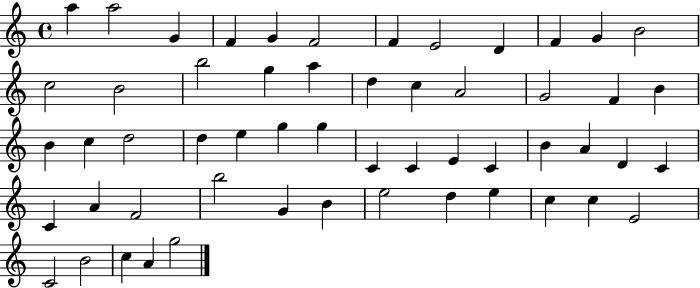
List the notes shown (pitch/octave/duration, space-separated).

A5/q A5/h G4/q F4/q G4/q F4/h F4/q E4/h D4/q F4/q G4/q B4/h C5/h B4/h B5/h G5/q A5/q D5/q C5/q A4/h G4/h F4/q B4/q B4/q C5/q D5/h D5/q E5/q G5/q G5/q C4/q C4/q E4/q C4/q B4/q A4/q D4/q C4/q C4/q A4/q F4/h B5/h G4/q B4/q E5/h D5/q E5/q C5/q C5/q E4/h C4/h B4/h C5/q A4/q G5/h